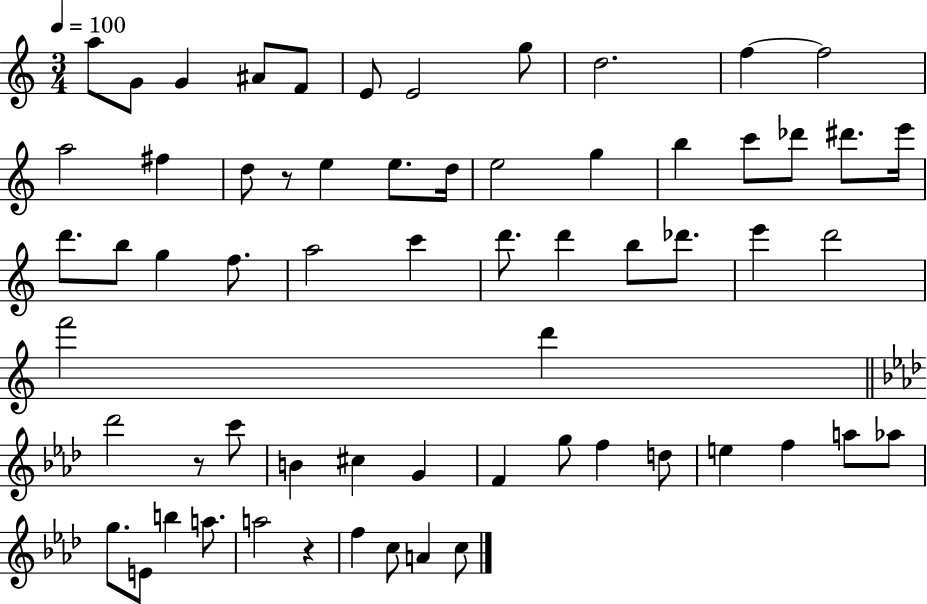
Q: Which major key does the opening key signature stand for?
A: C major